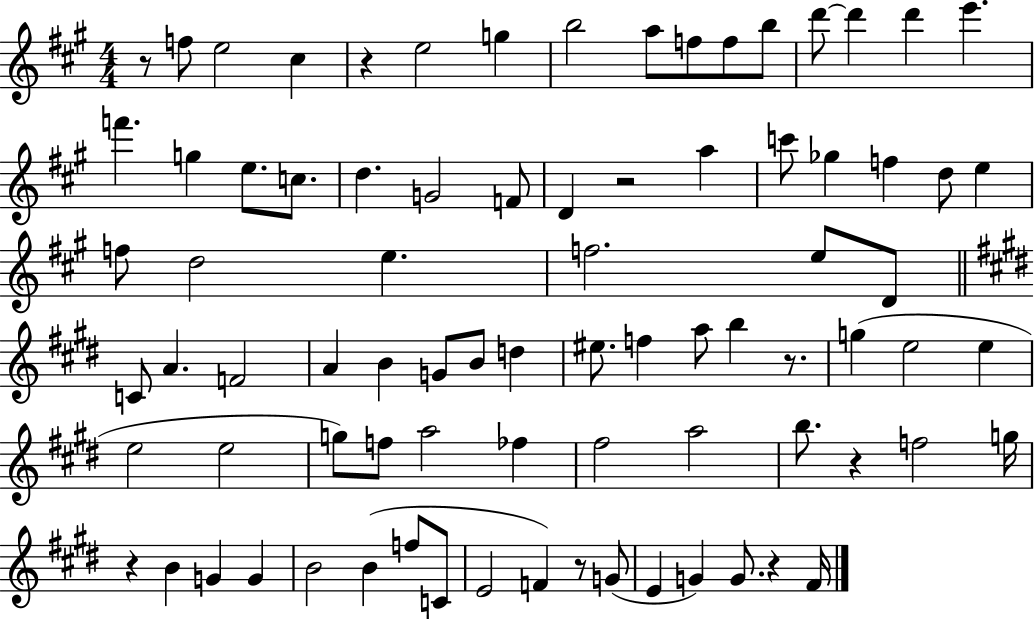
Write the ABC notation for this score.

X:1
T:
M:4/4
L:1/8
K:A
z =f e4 c2 | z2 e4 =g2 | b4 a =f =f b | d'- d'2 d'2 e'3 |
=f'3 =g2 e3/2 =c3/2 | d3 =G4 =F | D2 z4 a2 | =c' _g2 =f2 d e2 |
=f d4 e3 | =f6 e D ||
K:E
=C A3 =F4 | A2 B2 =G B =d2 | ^e3/2 =f2 a b2 z3/2 | (=g2 e4 e2 |
e4 e4 | =g) =f a4 _f2 | f4 a4 | b3/2 z2 =f4 =g/2 |
z2 B2 =G2 =G2 | B4 (B2 =f =C | E4 =F2) z (=G | E2 =G2) =G3/2 z2 F/2 |]